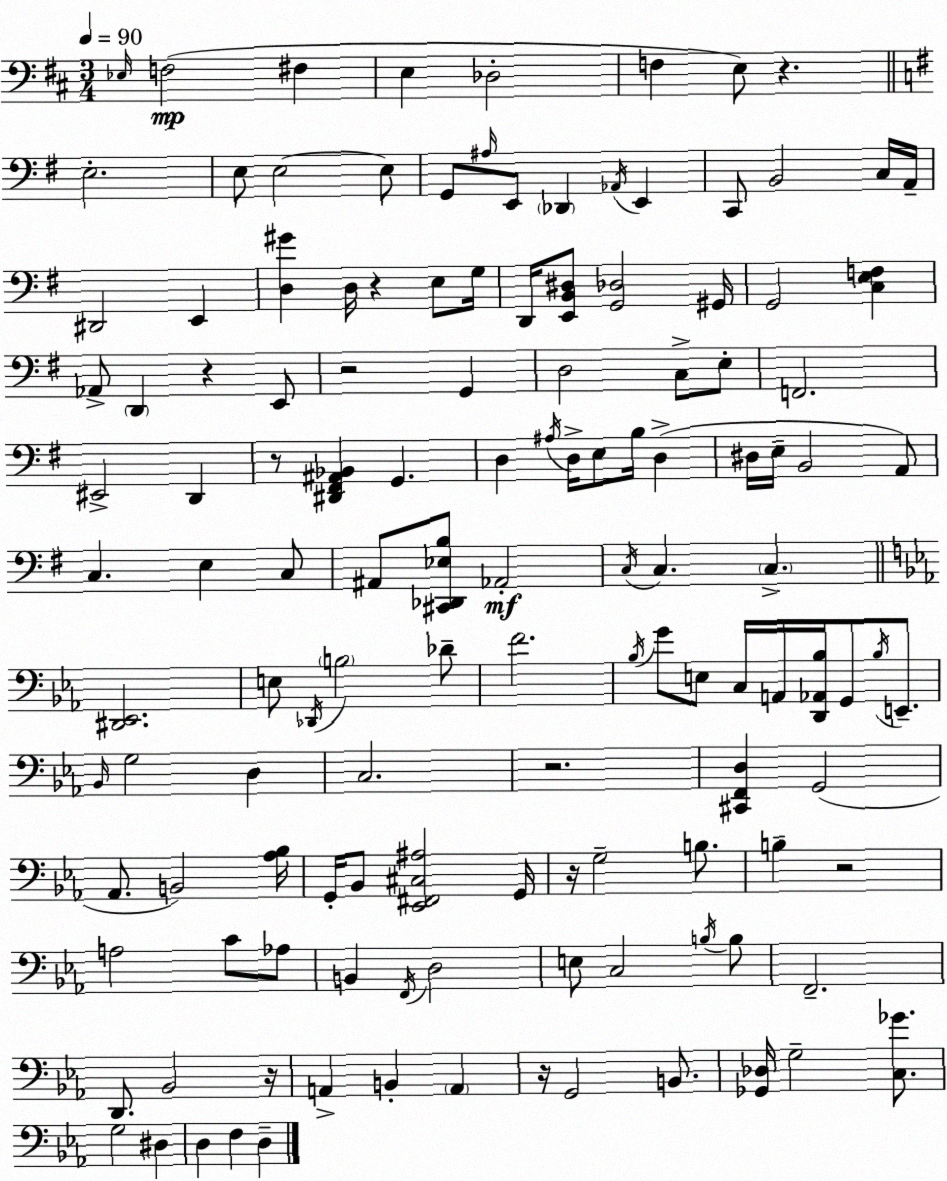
X:1
T:
M:3/4
L:1/8
Q:1/4=90
K:D clef=bass
{_E,/2} (!mp!=F,4 ^F,2 | E,2 ._D,4 | =F,2 E,) z3 ||
K:G clef=bass
.E,6 | E, E,4- E, | G,, {^A,/2} E,, _D,,2 {/_A,,/2} E,,2 | C,, B,,4 C,/2 !tenuto!A,,/2 |
^D,,4 E,,2 | [D,^G]2 D,/2 z2 E, =G,/2 | D,,/2 [E,,B,,^D,] [G,,_D,]4 ^G,,/2 | G,,4 [C,E,=F,]2 |
!accent!_A,, D,,2 z2 E,, | z4 G,,2 | D,4 !accent!C, .E, | =F,,6 |
!accent!^E,,4 D,,2 | z [^D,,F,,^A,,_B,,]2 G,,3 | D,2 {/^A,/2} !accent!D,/2 E, B,/2 (!accent!D,2 | ^D,/2 !tenuto!E,/2 B,,4 A,,) |
C,3 E,2 C, | ^A,, [^C,,_D,,_E,B,] !mf!._A,,4 | {/C,/2} C,3 !accent!C,3 ||
K:Eb clef=bass
[^D,,E,,]6 | =E, {/_D,,/2} =B,4 !tenuto!_D | F6 | {/B,/2} G =E, C,/2 =A,,/2 [D,,_A,,B,]/2 G,, {/B,/2} !tenuto!=E,,3/2 |
{B,,/2} G,4 D,2 | C,6 | z6 | [^C,,F,,D,]2 (G,,4 |
A,,3/2 =B,,4) [A,_B,]/2 | .G,,/2 B,, [E,,^F,,^C,^A,]4 G,,/2 | z/2 !tenuto!G,4 =B,3/2 | !tenuto!=B,2 z4 |
=A,4 C _A, | =B,,2 {/F,,/2} D,4 | =E, C,4 {/=B,/2} =B, | !tenuto!F,,6 |
D,,3/2 B,,4 z/2 | !accent!=A,,2 .=B,,2 =A,,2 | z/2 G,,4 =B,,3/2 | [_G,,_D,]/2 !tenuto!=G,4 [C,_G]3/2 |
G,4 ^D,2 | D,2 F,2 !tenuto!D,2 |]